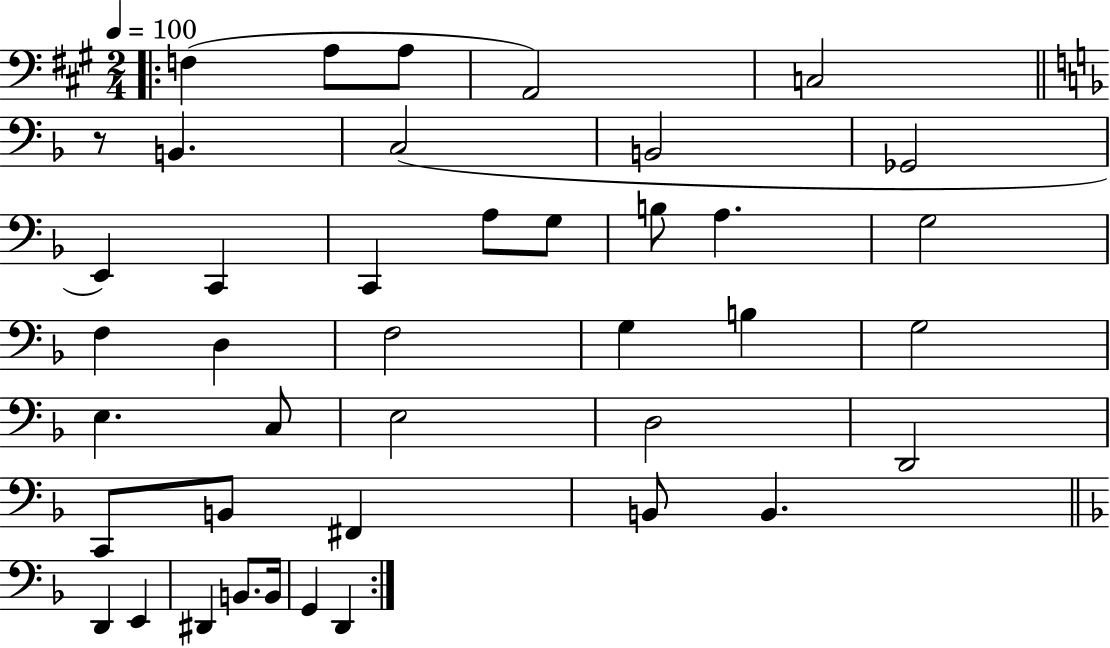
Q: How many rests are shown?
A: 1